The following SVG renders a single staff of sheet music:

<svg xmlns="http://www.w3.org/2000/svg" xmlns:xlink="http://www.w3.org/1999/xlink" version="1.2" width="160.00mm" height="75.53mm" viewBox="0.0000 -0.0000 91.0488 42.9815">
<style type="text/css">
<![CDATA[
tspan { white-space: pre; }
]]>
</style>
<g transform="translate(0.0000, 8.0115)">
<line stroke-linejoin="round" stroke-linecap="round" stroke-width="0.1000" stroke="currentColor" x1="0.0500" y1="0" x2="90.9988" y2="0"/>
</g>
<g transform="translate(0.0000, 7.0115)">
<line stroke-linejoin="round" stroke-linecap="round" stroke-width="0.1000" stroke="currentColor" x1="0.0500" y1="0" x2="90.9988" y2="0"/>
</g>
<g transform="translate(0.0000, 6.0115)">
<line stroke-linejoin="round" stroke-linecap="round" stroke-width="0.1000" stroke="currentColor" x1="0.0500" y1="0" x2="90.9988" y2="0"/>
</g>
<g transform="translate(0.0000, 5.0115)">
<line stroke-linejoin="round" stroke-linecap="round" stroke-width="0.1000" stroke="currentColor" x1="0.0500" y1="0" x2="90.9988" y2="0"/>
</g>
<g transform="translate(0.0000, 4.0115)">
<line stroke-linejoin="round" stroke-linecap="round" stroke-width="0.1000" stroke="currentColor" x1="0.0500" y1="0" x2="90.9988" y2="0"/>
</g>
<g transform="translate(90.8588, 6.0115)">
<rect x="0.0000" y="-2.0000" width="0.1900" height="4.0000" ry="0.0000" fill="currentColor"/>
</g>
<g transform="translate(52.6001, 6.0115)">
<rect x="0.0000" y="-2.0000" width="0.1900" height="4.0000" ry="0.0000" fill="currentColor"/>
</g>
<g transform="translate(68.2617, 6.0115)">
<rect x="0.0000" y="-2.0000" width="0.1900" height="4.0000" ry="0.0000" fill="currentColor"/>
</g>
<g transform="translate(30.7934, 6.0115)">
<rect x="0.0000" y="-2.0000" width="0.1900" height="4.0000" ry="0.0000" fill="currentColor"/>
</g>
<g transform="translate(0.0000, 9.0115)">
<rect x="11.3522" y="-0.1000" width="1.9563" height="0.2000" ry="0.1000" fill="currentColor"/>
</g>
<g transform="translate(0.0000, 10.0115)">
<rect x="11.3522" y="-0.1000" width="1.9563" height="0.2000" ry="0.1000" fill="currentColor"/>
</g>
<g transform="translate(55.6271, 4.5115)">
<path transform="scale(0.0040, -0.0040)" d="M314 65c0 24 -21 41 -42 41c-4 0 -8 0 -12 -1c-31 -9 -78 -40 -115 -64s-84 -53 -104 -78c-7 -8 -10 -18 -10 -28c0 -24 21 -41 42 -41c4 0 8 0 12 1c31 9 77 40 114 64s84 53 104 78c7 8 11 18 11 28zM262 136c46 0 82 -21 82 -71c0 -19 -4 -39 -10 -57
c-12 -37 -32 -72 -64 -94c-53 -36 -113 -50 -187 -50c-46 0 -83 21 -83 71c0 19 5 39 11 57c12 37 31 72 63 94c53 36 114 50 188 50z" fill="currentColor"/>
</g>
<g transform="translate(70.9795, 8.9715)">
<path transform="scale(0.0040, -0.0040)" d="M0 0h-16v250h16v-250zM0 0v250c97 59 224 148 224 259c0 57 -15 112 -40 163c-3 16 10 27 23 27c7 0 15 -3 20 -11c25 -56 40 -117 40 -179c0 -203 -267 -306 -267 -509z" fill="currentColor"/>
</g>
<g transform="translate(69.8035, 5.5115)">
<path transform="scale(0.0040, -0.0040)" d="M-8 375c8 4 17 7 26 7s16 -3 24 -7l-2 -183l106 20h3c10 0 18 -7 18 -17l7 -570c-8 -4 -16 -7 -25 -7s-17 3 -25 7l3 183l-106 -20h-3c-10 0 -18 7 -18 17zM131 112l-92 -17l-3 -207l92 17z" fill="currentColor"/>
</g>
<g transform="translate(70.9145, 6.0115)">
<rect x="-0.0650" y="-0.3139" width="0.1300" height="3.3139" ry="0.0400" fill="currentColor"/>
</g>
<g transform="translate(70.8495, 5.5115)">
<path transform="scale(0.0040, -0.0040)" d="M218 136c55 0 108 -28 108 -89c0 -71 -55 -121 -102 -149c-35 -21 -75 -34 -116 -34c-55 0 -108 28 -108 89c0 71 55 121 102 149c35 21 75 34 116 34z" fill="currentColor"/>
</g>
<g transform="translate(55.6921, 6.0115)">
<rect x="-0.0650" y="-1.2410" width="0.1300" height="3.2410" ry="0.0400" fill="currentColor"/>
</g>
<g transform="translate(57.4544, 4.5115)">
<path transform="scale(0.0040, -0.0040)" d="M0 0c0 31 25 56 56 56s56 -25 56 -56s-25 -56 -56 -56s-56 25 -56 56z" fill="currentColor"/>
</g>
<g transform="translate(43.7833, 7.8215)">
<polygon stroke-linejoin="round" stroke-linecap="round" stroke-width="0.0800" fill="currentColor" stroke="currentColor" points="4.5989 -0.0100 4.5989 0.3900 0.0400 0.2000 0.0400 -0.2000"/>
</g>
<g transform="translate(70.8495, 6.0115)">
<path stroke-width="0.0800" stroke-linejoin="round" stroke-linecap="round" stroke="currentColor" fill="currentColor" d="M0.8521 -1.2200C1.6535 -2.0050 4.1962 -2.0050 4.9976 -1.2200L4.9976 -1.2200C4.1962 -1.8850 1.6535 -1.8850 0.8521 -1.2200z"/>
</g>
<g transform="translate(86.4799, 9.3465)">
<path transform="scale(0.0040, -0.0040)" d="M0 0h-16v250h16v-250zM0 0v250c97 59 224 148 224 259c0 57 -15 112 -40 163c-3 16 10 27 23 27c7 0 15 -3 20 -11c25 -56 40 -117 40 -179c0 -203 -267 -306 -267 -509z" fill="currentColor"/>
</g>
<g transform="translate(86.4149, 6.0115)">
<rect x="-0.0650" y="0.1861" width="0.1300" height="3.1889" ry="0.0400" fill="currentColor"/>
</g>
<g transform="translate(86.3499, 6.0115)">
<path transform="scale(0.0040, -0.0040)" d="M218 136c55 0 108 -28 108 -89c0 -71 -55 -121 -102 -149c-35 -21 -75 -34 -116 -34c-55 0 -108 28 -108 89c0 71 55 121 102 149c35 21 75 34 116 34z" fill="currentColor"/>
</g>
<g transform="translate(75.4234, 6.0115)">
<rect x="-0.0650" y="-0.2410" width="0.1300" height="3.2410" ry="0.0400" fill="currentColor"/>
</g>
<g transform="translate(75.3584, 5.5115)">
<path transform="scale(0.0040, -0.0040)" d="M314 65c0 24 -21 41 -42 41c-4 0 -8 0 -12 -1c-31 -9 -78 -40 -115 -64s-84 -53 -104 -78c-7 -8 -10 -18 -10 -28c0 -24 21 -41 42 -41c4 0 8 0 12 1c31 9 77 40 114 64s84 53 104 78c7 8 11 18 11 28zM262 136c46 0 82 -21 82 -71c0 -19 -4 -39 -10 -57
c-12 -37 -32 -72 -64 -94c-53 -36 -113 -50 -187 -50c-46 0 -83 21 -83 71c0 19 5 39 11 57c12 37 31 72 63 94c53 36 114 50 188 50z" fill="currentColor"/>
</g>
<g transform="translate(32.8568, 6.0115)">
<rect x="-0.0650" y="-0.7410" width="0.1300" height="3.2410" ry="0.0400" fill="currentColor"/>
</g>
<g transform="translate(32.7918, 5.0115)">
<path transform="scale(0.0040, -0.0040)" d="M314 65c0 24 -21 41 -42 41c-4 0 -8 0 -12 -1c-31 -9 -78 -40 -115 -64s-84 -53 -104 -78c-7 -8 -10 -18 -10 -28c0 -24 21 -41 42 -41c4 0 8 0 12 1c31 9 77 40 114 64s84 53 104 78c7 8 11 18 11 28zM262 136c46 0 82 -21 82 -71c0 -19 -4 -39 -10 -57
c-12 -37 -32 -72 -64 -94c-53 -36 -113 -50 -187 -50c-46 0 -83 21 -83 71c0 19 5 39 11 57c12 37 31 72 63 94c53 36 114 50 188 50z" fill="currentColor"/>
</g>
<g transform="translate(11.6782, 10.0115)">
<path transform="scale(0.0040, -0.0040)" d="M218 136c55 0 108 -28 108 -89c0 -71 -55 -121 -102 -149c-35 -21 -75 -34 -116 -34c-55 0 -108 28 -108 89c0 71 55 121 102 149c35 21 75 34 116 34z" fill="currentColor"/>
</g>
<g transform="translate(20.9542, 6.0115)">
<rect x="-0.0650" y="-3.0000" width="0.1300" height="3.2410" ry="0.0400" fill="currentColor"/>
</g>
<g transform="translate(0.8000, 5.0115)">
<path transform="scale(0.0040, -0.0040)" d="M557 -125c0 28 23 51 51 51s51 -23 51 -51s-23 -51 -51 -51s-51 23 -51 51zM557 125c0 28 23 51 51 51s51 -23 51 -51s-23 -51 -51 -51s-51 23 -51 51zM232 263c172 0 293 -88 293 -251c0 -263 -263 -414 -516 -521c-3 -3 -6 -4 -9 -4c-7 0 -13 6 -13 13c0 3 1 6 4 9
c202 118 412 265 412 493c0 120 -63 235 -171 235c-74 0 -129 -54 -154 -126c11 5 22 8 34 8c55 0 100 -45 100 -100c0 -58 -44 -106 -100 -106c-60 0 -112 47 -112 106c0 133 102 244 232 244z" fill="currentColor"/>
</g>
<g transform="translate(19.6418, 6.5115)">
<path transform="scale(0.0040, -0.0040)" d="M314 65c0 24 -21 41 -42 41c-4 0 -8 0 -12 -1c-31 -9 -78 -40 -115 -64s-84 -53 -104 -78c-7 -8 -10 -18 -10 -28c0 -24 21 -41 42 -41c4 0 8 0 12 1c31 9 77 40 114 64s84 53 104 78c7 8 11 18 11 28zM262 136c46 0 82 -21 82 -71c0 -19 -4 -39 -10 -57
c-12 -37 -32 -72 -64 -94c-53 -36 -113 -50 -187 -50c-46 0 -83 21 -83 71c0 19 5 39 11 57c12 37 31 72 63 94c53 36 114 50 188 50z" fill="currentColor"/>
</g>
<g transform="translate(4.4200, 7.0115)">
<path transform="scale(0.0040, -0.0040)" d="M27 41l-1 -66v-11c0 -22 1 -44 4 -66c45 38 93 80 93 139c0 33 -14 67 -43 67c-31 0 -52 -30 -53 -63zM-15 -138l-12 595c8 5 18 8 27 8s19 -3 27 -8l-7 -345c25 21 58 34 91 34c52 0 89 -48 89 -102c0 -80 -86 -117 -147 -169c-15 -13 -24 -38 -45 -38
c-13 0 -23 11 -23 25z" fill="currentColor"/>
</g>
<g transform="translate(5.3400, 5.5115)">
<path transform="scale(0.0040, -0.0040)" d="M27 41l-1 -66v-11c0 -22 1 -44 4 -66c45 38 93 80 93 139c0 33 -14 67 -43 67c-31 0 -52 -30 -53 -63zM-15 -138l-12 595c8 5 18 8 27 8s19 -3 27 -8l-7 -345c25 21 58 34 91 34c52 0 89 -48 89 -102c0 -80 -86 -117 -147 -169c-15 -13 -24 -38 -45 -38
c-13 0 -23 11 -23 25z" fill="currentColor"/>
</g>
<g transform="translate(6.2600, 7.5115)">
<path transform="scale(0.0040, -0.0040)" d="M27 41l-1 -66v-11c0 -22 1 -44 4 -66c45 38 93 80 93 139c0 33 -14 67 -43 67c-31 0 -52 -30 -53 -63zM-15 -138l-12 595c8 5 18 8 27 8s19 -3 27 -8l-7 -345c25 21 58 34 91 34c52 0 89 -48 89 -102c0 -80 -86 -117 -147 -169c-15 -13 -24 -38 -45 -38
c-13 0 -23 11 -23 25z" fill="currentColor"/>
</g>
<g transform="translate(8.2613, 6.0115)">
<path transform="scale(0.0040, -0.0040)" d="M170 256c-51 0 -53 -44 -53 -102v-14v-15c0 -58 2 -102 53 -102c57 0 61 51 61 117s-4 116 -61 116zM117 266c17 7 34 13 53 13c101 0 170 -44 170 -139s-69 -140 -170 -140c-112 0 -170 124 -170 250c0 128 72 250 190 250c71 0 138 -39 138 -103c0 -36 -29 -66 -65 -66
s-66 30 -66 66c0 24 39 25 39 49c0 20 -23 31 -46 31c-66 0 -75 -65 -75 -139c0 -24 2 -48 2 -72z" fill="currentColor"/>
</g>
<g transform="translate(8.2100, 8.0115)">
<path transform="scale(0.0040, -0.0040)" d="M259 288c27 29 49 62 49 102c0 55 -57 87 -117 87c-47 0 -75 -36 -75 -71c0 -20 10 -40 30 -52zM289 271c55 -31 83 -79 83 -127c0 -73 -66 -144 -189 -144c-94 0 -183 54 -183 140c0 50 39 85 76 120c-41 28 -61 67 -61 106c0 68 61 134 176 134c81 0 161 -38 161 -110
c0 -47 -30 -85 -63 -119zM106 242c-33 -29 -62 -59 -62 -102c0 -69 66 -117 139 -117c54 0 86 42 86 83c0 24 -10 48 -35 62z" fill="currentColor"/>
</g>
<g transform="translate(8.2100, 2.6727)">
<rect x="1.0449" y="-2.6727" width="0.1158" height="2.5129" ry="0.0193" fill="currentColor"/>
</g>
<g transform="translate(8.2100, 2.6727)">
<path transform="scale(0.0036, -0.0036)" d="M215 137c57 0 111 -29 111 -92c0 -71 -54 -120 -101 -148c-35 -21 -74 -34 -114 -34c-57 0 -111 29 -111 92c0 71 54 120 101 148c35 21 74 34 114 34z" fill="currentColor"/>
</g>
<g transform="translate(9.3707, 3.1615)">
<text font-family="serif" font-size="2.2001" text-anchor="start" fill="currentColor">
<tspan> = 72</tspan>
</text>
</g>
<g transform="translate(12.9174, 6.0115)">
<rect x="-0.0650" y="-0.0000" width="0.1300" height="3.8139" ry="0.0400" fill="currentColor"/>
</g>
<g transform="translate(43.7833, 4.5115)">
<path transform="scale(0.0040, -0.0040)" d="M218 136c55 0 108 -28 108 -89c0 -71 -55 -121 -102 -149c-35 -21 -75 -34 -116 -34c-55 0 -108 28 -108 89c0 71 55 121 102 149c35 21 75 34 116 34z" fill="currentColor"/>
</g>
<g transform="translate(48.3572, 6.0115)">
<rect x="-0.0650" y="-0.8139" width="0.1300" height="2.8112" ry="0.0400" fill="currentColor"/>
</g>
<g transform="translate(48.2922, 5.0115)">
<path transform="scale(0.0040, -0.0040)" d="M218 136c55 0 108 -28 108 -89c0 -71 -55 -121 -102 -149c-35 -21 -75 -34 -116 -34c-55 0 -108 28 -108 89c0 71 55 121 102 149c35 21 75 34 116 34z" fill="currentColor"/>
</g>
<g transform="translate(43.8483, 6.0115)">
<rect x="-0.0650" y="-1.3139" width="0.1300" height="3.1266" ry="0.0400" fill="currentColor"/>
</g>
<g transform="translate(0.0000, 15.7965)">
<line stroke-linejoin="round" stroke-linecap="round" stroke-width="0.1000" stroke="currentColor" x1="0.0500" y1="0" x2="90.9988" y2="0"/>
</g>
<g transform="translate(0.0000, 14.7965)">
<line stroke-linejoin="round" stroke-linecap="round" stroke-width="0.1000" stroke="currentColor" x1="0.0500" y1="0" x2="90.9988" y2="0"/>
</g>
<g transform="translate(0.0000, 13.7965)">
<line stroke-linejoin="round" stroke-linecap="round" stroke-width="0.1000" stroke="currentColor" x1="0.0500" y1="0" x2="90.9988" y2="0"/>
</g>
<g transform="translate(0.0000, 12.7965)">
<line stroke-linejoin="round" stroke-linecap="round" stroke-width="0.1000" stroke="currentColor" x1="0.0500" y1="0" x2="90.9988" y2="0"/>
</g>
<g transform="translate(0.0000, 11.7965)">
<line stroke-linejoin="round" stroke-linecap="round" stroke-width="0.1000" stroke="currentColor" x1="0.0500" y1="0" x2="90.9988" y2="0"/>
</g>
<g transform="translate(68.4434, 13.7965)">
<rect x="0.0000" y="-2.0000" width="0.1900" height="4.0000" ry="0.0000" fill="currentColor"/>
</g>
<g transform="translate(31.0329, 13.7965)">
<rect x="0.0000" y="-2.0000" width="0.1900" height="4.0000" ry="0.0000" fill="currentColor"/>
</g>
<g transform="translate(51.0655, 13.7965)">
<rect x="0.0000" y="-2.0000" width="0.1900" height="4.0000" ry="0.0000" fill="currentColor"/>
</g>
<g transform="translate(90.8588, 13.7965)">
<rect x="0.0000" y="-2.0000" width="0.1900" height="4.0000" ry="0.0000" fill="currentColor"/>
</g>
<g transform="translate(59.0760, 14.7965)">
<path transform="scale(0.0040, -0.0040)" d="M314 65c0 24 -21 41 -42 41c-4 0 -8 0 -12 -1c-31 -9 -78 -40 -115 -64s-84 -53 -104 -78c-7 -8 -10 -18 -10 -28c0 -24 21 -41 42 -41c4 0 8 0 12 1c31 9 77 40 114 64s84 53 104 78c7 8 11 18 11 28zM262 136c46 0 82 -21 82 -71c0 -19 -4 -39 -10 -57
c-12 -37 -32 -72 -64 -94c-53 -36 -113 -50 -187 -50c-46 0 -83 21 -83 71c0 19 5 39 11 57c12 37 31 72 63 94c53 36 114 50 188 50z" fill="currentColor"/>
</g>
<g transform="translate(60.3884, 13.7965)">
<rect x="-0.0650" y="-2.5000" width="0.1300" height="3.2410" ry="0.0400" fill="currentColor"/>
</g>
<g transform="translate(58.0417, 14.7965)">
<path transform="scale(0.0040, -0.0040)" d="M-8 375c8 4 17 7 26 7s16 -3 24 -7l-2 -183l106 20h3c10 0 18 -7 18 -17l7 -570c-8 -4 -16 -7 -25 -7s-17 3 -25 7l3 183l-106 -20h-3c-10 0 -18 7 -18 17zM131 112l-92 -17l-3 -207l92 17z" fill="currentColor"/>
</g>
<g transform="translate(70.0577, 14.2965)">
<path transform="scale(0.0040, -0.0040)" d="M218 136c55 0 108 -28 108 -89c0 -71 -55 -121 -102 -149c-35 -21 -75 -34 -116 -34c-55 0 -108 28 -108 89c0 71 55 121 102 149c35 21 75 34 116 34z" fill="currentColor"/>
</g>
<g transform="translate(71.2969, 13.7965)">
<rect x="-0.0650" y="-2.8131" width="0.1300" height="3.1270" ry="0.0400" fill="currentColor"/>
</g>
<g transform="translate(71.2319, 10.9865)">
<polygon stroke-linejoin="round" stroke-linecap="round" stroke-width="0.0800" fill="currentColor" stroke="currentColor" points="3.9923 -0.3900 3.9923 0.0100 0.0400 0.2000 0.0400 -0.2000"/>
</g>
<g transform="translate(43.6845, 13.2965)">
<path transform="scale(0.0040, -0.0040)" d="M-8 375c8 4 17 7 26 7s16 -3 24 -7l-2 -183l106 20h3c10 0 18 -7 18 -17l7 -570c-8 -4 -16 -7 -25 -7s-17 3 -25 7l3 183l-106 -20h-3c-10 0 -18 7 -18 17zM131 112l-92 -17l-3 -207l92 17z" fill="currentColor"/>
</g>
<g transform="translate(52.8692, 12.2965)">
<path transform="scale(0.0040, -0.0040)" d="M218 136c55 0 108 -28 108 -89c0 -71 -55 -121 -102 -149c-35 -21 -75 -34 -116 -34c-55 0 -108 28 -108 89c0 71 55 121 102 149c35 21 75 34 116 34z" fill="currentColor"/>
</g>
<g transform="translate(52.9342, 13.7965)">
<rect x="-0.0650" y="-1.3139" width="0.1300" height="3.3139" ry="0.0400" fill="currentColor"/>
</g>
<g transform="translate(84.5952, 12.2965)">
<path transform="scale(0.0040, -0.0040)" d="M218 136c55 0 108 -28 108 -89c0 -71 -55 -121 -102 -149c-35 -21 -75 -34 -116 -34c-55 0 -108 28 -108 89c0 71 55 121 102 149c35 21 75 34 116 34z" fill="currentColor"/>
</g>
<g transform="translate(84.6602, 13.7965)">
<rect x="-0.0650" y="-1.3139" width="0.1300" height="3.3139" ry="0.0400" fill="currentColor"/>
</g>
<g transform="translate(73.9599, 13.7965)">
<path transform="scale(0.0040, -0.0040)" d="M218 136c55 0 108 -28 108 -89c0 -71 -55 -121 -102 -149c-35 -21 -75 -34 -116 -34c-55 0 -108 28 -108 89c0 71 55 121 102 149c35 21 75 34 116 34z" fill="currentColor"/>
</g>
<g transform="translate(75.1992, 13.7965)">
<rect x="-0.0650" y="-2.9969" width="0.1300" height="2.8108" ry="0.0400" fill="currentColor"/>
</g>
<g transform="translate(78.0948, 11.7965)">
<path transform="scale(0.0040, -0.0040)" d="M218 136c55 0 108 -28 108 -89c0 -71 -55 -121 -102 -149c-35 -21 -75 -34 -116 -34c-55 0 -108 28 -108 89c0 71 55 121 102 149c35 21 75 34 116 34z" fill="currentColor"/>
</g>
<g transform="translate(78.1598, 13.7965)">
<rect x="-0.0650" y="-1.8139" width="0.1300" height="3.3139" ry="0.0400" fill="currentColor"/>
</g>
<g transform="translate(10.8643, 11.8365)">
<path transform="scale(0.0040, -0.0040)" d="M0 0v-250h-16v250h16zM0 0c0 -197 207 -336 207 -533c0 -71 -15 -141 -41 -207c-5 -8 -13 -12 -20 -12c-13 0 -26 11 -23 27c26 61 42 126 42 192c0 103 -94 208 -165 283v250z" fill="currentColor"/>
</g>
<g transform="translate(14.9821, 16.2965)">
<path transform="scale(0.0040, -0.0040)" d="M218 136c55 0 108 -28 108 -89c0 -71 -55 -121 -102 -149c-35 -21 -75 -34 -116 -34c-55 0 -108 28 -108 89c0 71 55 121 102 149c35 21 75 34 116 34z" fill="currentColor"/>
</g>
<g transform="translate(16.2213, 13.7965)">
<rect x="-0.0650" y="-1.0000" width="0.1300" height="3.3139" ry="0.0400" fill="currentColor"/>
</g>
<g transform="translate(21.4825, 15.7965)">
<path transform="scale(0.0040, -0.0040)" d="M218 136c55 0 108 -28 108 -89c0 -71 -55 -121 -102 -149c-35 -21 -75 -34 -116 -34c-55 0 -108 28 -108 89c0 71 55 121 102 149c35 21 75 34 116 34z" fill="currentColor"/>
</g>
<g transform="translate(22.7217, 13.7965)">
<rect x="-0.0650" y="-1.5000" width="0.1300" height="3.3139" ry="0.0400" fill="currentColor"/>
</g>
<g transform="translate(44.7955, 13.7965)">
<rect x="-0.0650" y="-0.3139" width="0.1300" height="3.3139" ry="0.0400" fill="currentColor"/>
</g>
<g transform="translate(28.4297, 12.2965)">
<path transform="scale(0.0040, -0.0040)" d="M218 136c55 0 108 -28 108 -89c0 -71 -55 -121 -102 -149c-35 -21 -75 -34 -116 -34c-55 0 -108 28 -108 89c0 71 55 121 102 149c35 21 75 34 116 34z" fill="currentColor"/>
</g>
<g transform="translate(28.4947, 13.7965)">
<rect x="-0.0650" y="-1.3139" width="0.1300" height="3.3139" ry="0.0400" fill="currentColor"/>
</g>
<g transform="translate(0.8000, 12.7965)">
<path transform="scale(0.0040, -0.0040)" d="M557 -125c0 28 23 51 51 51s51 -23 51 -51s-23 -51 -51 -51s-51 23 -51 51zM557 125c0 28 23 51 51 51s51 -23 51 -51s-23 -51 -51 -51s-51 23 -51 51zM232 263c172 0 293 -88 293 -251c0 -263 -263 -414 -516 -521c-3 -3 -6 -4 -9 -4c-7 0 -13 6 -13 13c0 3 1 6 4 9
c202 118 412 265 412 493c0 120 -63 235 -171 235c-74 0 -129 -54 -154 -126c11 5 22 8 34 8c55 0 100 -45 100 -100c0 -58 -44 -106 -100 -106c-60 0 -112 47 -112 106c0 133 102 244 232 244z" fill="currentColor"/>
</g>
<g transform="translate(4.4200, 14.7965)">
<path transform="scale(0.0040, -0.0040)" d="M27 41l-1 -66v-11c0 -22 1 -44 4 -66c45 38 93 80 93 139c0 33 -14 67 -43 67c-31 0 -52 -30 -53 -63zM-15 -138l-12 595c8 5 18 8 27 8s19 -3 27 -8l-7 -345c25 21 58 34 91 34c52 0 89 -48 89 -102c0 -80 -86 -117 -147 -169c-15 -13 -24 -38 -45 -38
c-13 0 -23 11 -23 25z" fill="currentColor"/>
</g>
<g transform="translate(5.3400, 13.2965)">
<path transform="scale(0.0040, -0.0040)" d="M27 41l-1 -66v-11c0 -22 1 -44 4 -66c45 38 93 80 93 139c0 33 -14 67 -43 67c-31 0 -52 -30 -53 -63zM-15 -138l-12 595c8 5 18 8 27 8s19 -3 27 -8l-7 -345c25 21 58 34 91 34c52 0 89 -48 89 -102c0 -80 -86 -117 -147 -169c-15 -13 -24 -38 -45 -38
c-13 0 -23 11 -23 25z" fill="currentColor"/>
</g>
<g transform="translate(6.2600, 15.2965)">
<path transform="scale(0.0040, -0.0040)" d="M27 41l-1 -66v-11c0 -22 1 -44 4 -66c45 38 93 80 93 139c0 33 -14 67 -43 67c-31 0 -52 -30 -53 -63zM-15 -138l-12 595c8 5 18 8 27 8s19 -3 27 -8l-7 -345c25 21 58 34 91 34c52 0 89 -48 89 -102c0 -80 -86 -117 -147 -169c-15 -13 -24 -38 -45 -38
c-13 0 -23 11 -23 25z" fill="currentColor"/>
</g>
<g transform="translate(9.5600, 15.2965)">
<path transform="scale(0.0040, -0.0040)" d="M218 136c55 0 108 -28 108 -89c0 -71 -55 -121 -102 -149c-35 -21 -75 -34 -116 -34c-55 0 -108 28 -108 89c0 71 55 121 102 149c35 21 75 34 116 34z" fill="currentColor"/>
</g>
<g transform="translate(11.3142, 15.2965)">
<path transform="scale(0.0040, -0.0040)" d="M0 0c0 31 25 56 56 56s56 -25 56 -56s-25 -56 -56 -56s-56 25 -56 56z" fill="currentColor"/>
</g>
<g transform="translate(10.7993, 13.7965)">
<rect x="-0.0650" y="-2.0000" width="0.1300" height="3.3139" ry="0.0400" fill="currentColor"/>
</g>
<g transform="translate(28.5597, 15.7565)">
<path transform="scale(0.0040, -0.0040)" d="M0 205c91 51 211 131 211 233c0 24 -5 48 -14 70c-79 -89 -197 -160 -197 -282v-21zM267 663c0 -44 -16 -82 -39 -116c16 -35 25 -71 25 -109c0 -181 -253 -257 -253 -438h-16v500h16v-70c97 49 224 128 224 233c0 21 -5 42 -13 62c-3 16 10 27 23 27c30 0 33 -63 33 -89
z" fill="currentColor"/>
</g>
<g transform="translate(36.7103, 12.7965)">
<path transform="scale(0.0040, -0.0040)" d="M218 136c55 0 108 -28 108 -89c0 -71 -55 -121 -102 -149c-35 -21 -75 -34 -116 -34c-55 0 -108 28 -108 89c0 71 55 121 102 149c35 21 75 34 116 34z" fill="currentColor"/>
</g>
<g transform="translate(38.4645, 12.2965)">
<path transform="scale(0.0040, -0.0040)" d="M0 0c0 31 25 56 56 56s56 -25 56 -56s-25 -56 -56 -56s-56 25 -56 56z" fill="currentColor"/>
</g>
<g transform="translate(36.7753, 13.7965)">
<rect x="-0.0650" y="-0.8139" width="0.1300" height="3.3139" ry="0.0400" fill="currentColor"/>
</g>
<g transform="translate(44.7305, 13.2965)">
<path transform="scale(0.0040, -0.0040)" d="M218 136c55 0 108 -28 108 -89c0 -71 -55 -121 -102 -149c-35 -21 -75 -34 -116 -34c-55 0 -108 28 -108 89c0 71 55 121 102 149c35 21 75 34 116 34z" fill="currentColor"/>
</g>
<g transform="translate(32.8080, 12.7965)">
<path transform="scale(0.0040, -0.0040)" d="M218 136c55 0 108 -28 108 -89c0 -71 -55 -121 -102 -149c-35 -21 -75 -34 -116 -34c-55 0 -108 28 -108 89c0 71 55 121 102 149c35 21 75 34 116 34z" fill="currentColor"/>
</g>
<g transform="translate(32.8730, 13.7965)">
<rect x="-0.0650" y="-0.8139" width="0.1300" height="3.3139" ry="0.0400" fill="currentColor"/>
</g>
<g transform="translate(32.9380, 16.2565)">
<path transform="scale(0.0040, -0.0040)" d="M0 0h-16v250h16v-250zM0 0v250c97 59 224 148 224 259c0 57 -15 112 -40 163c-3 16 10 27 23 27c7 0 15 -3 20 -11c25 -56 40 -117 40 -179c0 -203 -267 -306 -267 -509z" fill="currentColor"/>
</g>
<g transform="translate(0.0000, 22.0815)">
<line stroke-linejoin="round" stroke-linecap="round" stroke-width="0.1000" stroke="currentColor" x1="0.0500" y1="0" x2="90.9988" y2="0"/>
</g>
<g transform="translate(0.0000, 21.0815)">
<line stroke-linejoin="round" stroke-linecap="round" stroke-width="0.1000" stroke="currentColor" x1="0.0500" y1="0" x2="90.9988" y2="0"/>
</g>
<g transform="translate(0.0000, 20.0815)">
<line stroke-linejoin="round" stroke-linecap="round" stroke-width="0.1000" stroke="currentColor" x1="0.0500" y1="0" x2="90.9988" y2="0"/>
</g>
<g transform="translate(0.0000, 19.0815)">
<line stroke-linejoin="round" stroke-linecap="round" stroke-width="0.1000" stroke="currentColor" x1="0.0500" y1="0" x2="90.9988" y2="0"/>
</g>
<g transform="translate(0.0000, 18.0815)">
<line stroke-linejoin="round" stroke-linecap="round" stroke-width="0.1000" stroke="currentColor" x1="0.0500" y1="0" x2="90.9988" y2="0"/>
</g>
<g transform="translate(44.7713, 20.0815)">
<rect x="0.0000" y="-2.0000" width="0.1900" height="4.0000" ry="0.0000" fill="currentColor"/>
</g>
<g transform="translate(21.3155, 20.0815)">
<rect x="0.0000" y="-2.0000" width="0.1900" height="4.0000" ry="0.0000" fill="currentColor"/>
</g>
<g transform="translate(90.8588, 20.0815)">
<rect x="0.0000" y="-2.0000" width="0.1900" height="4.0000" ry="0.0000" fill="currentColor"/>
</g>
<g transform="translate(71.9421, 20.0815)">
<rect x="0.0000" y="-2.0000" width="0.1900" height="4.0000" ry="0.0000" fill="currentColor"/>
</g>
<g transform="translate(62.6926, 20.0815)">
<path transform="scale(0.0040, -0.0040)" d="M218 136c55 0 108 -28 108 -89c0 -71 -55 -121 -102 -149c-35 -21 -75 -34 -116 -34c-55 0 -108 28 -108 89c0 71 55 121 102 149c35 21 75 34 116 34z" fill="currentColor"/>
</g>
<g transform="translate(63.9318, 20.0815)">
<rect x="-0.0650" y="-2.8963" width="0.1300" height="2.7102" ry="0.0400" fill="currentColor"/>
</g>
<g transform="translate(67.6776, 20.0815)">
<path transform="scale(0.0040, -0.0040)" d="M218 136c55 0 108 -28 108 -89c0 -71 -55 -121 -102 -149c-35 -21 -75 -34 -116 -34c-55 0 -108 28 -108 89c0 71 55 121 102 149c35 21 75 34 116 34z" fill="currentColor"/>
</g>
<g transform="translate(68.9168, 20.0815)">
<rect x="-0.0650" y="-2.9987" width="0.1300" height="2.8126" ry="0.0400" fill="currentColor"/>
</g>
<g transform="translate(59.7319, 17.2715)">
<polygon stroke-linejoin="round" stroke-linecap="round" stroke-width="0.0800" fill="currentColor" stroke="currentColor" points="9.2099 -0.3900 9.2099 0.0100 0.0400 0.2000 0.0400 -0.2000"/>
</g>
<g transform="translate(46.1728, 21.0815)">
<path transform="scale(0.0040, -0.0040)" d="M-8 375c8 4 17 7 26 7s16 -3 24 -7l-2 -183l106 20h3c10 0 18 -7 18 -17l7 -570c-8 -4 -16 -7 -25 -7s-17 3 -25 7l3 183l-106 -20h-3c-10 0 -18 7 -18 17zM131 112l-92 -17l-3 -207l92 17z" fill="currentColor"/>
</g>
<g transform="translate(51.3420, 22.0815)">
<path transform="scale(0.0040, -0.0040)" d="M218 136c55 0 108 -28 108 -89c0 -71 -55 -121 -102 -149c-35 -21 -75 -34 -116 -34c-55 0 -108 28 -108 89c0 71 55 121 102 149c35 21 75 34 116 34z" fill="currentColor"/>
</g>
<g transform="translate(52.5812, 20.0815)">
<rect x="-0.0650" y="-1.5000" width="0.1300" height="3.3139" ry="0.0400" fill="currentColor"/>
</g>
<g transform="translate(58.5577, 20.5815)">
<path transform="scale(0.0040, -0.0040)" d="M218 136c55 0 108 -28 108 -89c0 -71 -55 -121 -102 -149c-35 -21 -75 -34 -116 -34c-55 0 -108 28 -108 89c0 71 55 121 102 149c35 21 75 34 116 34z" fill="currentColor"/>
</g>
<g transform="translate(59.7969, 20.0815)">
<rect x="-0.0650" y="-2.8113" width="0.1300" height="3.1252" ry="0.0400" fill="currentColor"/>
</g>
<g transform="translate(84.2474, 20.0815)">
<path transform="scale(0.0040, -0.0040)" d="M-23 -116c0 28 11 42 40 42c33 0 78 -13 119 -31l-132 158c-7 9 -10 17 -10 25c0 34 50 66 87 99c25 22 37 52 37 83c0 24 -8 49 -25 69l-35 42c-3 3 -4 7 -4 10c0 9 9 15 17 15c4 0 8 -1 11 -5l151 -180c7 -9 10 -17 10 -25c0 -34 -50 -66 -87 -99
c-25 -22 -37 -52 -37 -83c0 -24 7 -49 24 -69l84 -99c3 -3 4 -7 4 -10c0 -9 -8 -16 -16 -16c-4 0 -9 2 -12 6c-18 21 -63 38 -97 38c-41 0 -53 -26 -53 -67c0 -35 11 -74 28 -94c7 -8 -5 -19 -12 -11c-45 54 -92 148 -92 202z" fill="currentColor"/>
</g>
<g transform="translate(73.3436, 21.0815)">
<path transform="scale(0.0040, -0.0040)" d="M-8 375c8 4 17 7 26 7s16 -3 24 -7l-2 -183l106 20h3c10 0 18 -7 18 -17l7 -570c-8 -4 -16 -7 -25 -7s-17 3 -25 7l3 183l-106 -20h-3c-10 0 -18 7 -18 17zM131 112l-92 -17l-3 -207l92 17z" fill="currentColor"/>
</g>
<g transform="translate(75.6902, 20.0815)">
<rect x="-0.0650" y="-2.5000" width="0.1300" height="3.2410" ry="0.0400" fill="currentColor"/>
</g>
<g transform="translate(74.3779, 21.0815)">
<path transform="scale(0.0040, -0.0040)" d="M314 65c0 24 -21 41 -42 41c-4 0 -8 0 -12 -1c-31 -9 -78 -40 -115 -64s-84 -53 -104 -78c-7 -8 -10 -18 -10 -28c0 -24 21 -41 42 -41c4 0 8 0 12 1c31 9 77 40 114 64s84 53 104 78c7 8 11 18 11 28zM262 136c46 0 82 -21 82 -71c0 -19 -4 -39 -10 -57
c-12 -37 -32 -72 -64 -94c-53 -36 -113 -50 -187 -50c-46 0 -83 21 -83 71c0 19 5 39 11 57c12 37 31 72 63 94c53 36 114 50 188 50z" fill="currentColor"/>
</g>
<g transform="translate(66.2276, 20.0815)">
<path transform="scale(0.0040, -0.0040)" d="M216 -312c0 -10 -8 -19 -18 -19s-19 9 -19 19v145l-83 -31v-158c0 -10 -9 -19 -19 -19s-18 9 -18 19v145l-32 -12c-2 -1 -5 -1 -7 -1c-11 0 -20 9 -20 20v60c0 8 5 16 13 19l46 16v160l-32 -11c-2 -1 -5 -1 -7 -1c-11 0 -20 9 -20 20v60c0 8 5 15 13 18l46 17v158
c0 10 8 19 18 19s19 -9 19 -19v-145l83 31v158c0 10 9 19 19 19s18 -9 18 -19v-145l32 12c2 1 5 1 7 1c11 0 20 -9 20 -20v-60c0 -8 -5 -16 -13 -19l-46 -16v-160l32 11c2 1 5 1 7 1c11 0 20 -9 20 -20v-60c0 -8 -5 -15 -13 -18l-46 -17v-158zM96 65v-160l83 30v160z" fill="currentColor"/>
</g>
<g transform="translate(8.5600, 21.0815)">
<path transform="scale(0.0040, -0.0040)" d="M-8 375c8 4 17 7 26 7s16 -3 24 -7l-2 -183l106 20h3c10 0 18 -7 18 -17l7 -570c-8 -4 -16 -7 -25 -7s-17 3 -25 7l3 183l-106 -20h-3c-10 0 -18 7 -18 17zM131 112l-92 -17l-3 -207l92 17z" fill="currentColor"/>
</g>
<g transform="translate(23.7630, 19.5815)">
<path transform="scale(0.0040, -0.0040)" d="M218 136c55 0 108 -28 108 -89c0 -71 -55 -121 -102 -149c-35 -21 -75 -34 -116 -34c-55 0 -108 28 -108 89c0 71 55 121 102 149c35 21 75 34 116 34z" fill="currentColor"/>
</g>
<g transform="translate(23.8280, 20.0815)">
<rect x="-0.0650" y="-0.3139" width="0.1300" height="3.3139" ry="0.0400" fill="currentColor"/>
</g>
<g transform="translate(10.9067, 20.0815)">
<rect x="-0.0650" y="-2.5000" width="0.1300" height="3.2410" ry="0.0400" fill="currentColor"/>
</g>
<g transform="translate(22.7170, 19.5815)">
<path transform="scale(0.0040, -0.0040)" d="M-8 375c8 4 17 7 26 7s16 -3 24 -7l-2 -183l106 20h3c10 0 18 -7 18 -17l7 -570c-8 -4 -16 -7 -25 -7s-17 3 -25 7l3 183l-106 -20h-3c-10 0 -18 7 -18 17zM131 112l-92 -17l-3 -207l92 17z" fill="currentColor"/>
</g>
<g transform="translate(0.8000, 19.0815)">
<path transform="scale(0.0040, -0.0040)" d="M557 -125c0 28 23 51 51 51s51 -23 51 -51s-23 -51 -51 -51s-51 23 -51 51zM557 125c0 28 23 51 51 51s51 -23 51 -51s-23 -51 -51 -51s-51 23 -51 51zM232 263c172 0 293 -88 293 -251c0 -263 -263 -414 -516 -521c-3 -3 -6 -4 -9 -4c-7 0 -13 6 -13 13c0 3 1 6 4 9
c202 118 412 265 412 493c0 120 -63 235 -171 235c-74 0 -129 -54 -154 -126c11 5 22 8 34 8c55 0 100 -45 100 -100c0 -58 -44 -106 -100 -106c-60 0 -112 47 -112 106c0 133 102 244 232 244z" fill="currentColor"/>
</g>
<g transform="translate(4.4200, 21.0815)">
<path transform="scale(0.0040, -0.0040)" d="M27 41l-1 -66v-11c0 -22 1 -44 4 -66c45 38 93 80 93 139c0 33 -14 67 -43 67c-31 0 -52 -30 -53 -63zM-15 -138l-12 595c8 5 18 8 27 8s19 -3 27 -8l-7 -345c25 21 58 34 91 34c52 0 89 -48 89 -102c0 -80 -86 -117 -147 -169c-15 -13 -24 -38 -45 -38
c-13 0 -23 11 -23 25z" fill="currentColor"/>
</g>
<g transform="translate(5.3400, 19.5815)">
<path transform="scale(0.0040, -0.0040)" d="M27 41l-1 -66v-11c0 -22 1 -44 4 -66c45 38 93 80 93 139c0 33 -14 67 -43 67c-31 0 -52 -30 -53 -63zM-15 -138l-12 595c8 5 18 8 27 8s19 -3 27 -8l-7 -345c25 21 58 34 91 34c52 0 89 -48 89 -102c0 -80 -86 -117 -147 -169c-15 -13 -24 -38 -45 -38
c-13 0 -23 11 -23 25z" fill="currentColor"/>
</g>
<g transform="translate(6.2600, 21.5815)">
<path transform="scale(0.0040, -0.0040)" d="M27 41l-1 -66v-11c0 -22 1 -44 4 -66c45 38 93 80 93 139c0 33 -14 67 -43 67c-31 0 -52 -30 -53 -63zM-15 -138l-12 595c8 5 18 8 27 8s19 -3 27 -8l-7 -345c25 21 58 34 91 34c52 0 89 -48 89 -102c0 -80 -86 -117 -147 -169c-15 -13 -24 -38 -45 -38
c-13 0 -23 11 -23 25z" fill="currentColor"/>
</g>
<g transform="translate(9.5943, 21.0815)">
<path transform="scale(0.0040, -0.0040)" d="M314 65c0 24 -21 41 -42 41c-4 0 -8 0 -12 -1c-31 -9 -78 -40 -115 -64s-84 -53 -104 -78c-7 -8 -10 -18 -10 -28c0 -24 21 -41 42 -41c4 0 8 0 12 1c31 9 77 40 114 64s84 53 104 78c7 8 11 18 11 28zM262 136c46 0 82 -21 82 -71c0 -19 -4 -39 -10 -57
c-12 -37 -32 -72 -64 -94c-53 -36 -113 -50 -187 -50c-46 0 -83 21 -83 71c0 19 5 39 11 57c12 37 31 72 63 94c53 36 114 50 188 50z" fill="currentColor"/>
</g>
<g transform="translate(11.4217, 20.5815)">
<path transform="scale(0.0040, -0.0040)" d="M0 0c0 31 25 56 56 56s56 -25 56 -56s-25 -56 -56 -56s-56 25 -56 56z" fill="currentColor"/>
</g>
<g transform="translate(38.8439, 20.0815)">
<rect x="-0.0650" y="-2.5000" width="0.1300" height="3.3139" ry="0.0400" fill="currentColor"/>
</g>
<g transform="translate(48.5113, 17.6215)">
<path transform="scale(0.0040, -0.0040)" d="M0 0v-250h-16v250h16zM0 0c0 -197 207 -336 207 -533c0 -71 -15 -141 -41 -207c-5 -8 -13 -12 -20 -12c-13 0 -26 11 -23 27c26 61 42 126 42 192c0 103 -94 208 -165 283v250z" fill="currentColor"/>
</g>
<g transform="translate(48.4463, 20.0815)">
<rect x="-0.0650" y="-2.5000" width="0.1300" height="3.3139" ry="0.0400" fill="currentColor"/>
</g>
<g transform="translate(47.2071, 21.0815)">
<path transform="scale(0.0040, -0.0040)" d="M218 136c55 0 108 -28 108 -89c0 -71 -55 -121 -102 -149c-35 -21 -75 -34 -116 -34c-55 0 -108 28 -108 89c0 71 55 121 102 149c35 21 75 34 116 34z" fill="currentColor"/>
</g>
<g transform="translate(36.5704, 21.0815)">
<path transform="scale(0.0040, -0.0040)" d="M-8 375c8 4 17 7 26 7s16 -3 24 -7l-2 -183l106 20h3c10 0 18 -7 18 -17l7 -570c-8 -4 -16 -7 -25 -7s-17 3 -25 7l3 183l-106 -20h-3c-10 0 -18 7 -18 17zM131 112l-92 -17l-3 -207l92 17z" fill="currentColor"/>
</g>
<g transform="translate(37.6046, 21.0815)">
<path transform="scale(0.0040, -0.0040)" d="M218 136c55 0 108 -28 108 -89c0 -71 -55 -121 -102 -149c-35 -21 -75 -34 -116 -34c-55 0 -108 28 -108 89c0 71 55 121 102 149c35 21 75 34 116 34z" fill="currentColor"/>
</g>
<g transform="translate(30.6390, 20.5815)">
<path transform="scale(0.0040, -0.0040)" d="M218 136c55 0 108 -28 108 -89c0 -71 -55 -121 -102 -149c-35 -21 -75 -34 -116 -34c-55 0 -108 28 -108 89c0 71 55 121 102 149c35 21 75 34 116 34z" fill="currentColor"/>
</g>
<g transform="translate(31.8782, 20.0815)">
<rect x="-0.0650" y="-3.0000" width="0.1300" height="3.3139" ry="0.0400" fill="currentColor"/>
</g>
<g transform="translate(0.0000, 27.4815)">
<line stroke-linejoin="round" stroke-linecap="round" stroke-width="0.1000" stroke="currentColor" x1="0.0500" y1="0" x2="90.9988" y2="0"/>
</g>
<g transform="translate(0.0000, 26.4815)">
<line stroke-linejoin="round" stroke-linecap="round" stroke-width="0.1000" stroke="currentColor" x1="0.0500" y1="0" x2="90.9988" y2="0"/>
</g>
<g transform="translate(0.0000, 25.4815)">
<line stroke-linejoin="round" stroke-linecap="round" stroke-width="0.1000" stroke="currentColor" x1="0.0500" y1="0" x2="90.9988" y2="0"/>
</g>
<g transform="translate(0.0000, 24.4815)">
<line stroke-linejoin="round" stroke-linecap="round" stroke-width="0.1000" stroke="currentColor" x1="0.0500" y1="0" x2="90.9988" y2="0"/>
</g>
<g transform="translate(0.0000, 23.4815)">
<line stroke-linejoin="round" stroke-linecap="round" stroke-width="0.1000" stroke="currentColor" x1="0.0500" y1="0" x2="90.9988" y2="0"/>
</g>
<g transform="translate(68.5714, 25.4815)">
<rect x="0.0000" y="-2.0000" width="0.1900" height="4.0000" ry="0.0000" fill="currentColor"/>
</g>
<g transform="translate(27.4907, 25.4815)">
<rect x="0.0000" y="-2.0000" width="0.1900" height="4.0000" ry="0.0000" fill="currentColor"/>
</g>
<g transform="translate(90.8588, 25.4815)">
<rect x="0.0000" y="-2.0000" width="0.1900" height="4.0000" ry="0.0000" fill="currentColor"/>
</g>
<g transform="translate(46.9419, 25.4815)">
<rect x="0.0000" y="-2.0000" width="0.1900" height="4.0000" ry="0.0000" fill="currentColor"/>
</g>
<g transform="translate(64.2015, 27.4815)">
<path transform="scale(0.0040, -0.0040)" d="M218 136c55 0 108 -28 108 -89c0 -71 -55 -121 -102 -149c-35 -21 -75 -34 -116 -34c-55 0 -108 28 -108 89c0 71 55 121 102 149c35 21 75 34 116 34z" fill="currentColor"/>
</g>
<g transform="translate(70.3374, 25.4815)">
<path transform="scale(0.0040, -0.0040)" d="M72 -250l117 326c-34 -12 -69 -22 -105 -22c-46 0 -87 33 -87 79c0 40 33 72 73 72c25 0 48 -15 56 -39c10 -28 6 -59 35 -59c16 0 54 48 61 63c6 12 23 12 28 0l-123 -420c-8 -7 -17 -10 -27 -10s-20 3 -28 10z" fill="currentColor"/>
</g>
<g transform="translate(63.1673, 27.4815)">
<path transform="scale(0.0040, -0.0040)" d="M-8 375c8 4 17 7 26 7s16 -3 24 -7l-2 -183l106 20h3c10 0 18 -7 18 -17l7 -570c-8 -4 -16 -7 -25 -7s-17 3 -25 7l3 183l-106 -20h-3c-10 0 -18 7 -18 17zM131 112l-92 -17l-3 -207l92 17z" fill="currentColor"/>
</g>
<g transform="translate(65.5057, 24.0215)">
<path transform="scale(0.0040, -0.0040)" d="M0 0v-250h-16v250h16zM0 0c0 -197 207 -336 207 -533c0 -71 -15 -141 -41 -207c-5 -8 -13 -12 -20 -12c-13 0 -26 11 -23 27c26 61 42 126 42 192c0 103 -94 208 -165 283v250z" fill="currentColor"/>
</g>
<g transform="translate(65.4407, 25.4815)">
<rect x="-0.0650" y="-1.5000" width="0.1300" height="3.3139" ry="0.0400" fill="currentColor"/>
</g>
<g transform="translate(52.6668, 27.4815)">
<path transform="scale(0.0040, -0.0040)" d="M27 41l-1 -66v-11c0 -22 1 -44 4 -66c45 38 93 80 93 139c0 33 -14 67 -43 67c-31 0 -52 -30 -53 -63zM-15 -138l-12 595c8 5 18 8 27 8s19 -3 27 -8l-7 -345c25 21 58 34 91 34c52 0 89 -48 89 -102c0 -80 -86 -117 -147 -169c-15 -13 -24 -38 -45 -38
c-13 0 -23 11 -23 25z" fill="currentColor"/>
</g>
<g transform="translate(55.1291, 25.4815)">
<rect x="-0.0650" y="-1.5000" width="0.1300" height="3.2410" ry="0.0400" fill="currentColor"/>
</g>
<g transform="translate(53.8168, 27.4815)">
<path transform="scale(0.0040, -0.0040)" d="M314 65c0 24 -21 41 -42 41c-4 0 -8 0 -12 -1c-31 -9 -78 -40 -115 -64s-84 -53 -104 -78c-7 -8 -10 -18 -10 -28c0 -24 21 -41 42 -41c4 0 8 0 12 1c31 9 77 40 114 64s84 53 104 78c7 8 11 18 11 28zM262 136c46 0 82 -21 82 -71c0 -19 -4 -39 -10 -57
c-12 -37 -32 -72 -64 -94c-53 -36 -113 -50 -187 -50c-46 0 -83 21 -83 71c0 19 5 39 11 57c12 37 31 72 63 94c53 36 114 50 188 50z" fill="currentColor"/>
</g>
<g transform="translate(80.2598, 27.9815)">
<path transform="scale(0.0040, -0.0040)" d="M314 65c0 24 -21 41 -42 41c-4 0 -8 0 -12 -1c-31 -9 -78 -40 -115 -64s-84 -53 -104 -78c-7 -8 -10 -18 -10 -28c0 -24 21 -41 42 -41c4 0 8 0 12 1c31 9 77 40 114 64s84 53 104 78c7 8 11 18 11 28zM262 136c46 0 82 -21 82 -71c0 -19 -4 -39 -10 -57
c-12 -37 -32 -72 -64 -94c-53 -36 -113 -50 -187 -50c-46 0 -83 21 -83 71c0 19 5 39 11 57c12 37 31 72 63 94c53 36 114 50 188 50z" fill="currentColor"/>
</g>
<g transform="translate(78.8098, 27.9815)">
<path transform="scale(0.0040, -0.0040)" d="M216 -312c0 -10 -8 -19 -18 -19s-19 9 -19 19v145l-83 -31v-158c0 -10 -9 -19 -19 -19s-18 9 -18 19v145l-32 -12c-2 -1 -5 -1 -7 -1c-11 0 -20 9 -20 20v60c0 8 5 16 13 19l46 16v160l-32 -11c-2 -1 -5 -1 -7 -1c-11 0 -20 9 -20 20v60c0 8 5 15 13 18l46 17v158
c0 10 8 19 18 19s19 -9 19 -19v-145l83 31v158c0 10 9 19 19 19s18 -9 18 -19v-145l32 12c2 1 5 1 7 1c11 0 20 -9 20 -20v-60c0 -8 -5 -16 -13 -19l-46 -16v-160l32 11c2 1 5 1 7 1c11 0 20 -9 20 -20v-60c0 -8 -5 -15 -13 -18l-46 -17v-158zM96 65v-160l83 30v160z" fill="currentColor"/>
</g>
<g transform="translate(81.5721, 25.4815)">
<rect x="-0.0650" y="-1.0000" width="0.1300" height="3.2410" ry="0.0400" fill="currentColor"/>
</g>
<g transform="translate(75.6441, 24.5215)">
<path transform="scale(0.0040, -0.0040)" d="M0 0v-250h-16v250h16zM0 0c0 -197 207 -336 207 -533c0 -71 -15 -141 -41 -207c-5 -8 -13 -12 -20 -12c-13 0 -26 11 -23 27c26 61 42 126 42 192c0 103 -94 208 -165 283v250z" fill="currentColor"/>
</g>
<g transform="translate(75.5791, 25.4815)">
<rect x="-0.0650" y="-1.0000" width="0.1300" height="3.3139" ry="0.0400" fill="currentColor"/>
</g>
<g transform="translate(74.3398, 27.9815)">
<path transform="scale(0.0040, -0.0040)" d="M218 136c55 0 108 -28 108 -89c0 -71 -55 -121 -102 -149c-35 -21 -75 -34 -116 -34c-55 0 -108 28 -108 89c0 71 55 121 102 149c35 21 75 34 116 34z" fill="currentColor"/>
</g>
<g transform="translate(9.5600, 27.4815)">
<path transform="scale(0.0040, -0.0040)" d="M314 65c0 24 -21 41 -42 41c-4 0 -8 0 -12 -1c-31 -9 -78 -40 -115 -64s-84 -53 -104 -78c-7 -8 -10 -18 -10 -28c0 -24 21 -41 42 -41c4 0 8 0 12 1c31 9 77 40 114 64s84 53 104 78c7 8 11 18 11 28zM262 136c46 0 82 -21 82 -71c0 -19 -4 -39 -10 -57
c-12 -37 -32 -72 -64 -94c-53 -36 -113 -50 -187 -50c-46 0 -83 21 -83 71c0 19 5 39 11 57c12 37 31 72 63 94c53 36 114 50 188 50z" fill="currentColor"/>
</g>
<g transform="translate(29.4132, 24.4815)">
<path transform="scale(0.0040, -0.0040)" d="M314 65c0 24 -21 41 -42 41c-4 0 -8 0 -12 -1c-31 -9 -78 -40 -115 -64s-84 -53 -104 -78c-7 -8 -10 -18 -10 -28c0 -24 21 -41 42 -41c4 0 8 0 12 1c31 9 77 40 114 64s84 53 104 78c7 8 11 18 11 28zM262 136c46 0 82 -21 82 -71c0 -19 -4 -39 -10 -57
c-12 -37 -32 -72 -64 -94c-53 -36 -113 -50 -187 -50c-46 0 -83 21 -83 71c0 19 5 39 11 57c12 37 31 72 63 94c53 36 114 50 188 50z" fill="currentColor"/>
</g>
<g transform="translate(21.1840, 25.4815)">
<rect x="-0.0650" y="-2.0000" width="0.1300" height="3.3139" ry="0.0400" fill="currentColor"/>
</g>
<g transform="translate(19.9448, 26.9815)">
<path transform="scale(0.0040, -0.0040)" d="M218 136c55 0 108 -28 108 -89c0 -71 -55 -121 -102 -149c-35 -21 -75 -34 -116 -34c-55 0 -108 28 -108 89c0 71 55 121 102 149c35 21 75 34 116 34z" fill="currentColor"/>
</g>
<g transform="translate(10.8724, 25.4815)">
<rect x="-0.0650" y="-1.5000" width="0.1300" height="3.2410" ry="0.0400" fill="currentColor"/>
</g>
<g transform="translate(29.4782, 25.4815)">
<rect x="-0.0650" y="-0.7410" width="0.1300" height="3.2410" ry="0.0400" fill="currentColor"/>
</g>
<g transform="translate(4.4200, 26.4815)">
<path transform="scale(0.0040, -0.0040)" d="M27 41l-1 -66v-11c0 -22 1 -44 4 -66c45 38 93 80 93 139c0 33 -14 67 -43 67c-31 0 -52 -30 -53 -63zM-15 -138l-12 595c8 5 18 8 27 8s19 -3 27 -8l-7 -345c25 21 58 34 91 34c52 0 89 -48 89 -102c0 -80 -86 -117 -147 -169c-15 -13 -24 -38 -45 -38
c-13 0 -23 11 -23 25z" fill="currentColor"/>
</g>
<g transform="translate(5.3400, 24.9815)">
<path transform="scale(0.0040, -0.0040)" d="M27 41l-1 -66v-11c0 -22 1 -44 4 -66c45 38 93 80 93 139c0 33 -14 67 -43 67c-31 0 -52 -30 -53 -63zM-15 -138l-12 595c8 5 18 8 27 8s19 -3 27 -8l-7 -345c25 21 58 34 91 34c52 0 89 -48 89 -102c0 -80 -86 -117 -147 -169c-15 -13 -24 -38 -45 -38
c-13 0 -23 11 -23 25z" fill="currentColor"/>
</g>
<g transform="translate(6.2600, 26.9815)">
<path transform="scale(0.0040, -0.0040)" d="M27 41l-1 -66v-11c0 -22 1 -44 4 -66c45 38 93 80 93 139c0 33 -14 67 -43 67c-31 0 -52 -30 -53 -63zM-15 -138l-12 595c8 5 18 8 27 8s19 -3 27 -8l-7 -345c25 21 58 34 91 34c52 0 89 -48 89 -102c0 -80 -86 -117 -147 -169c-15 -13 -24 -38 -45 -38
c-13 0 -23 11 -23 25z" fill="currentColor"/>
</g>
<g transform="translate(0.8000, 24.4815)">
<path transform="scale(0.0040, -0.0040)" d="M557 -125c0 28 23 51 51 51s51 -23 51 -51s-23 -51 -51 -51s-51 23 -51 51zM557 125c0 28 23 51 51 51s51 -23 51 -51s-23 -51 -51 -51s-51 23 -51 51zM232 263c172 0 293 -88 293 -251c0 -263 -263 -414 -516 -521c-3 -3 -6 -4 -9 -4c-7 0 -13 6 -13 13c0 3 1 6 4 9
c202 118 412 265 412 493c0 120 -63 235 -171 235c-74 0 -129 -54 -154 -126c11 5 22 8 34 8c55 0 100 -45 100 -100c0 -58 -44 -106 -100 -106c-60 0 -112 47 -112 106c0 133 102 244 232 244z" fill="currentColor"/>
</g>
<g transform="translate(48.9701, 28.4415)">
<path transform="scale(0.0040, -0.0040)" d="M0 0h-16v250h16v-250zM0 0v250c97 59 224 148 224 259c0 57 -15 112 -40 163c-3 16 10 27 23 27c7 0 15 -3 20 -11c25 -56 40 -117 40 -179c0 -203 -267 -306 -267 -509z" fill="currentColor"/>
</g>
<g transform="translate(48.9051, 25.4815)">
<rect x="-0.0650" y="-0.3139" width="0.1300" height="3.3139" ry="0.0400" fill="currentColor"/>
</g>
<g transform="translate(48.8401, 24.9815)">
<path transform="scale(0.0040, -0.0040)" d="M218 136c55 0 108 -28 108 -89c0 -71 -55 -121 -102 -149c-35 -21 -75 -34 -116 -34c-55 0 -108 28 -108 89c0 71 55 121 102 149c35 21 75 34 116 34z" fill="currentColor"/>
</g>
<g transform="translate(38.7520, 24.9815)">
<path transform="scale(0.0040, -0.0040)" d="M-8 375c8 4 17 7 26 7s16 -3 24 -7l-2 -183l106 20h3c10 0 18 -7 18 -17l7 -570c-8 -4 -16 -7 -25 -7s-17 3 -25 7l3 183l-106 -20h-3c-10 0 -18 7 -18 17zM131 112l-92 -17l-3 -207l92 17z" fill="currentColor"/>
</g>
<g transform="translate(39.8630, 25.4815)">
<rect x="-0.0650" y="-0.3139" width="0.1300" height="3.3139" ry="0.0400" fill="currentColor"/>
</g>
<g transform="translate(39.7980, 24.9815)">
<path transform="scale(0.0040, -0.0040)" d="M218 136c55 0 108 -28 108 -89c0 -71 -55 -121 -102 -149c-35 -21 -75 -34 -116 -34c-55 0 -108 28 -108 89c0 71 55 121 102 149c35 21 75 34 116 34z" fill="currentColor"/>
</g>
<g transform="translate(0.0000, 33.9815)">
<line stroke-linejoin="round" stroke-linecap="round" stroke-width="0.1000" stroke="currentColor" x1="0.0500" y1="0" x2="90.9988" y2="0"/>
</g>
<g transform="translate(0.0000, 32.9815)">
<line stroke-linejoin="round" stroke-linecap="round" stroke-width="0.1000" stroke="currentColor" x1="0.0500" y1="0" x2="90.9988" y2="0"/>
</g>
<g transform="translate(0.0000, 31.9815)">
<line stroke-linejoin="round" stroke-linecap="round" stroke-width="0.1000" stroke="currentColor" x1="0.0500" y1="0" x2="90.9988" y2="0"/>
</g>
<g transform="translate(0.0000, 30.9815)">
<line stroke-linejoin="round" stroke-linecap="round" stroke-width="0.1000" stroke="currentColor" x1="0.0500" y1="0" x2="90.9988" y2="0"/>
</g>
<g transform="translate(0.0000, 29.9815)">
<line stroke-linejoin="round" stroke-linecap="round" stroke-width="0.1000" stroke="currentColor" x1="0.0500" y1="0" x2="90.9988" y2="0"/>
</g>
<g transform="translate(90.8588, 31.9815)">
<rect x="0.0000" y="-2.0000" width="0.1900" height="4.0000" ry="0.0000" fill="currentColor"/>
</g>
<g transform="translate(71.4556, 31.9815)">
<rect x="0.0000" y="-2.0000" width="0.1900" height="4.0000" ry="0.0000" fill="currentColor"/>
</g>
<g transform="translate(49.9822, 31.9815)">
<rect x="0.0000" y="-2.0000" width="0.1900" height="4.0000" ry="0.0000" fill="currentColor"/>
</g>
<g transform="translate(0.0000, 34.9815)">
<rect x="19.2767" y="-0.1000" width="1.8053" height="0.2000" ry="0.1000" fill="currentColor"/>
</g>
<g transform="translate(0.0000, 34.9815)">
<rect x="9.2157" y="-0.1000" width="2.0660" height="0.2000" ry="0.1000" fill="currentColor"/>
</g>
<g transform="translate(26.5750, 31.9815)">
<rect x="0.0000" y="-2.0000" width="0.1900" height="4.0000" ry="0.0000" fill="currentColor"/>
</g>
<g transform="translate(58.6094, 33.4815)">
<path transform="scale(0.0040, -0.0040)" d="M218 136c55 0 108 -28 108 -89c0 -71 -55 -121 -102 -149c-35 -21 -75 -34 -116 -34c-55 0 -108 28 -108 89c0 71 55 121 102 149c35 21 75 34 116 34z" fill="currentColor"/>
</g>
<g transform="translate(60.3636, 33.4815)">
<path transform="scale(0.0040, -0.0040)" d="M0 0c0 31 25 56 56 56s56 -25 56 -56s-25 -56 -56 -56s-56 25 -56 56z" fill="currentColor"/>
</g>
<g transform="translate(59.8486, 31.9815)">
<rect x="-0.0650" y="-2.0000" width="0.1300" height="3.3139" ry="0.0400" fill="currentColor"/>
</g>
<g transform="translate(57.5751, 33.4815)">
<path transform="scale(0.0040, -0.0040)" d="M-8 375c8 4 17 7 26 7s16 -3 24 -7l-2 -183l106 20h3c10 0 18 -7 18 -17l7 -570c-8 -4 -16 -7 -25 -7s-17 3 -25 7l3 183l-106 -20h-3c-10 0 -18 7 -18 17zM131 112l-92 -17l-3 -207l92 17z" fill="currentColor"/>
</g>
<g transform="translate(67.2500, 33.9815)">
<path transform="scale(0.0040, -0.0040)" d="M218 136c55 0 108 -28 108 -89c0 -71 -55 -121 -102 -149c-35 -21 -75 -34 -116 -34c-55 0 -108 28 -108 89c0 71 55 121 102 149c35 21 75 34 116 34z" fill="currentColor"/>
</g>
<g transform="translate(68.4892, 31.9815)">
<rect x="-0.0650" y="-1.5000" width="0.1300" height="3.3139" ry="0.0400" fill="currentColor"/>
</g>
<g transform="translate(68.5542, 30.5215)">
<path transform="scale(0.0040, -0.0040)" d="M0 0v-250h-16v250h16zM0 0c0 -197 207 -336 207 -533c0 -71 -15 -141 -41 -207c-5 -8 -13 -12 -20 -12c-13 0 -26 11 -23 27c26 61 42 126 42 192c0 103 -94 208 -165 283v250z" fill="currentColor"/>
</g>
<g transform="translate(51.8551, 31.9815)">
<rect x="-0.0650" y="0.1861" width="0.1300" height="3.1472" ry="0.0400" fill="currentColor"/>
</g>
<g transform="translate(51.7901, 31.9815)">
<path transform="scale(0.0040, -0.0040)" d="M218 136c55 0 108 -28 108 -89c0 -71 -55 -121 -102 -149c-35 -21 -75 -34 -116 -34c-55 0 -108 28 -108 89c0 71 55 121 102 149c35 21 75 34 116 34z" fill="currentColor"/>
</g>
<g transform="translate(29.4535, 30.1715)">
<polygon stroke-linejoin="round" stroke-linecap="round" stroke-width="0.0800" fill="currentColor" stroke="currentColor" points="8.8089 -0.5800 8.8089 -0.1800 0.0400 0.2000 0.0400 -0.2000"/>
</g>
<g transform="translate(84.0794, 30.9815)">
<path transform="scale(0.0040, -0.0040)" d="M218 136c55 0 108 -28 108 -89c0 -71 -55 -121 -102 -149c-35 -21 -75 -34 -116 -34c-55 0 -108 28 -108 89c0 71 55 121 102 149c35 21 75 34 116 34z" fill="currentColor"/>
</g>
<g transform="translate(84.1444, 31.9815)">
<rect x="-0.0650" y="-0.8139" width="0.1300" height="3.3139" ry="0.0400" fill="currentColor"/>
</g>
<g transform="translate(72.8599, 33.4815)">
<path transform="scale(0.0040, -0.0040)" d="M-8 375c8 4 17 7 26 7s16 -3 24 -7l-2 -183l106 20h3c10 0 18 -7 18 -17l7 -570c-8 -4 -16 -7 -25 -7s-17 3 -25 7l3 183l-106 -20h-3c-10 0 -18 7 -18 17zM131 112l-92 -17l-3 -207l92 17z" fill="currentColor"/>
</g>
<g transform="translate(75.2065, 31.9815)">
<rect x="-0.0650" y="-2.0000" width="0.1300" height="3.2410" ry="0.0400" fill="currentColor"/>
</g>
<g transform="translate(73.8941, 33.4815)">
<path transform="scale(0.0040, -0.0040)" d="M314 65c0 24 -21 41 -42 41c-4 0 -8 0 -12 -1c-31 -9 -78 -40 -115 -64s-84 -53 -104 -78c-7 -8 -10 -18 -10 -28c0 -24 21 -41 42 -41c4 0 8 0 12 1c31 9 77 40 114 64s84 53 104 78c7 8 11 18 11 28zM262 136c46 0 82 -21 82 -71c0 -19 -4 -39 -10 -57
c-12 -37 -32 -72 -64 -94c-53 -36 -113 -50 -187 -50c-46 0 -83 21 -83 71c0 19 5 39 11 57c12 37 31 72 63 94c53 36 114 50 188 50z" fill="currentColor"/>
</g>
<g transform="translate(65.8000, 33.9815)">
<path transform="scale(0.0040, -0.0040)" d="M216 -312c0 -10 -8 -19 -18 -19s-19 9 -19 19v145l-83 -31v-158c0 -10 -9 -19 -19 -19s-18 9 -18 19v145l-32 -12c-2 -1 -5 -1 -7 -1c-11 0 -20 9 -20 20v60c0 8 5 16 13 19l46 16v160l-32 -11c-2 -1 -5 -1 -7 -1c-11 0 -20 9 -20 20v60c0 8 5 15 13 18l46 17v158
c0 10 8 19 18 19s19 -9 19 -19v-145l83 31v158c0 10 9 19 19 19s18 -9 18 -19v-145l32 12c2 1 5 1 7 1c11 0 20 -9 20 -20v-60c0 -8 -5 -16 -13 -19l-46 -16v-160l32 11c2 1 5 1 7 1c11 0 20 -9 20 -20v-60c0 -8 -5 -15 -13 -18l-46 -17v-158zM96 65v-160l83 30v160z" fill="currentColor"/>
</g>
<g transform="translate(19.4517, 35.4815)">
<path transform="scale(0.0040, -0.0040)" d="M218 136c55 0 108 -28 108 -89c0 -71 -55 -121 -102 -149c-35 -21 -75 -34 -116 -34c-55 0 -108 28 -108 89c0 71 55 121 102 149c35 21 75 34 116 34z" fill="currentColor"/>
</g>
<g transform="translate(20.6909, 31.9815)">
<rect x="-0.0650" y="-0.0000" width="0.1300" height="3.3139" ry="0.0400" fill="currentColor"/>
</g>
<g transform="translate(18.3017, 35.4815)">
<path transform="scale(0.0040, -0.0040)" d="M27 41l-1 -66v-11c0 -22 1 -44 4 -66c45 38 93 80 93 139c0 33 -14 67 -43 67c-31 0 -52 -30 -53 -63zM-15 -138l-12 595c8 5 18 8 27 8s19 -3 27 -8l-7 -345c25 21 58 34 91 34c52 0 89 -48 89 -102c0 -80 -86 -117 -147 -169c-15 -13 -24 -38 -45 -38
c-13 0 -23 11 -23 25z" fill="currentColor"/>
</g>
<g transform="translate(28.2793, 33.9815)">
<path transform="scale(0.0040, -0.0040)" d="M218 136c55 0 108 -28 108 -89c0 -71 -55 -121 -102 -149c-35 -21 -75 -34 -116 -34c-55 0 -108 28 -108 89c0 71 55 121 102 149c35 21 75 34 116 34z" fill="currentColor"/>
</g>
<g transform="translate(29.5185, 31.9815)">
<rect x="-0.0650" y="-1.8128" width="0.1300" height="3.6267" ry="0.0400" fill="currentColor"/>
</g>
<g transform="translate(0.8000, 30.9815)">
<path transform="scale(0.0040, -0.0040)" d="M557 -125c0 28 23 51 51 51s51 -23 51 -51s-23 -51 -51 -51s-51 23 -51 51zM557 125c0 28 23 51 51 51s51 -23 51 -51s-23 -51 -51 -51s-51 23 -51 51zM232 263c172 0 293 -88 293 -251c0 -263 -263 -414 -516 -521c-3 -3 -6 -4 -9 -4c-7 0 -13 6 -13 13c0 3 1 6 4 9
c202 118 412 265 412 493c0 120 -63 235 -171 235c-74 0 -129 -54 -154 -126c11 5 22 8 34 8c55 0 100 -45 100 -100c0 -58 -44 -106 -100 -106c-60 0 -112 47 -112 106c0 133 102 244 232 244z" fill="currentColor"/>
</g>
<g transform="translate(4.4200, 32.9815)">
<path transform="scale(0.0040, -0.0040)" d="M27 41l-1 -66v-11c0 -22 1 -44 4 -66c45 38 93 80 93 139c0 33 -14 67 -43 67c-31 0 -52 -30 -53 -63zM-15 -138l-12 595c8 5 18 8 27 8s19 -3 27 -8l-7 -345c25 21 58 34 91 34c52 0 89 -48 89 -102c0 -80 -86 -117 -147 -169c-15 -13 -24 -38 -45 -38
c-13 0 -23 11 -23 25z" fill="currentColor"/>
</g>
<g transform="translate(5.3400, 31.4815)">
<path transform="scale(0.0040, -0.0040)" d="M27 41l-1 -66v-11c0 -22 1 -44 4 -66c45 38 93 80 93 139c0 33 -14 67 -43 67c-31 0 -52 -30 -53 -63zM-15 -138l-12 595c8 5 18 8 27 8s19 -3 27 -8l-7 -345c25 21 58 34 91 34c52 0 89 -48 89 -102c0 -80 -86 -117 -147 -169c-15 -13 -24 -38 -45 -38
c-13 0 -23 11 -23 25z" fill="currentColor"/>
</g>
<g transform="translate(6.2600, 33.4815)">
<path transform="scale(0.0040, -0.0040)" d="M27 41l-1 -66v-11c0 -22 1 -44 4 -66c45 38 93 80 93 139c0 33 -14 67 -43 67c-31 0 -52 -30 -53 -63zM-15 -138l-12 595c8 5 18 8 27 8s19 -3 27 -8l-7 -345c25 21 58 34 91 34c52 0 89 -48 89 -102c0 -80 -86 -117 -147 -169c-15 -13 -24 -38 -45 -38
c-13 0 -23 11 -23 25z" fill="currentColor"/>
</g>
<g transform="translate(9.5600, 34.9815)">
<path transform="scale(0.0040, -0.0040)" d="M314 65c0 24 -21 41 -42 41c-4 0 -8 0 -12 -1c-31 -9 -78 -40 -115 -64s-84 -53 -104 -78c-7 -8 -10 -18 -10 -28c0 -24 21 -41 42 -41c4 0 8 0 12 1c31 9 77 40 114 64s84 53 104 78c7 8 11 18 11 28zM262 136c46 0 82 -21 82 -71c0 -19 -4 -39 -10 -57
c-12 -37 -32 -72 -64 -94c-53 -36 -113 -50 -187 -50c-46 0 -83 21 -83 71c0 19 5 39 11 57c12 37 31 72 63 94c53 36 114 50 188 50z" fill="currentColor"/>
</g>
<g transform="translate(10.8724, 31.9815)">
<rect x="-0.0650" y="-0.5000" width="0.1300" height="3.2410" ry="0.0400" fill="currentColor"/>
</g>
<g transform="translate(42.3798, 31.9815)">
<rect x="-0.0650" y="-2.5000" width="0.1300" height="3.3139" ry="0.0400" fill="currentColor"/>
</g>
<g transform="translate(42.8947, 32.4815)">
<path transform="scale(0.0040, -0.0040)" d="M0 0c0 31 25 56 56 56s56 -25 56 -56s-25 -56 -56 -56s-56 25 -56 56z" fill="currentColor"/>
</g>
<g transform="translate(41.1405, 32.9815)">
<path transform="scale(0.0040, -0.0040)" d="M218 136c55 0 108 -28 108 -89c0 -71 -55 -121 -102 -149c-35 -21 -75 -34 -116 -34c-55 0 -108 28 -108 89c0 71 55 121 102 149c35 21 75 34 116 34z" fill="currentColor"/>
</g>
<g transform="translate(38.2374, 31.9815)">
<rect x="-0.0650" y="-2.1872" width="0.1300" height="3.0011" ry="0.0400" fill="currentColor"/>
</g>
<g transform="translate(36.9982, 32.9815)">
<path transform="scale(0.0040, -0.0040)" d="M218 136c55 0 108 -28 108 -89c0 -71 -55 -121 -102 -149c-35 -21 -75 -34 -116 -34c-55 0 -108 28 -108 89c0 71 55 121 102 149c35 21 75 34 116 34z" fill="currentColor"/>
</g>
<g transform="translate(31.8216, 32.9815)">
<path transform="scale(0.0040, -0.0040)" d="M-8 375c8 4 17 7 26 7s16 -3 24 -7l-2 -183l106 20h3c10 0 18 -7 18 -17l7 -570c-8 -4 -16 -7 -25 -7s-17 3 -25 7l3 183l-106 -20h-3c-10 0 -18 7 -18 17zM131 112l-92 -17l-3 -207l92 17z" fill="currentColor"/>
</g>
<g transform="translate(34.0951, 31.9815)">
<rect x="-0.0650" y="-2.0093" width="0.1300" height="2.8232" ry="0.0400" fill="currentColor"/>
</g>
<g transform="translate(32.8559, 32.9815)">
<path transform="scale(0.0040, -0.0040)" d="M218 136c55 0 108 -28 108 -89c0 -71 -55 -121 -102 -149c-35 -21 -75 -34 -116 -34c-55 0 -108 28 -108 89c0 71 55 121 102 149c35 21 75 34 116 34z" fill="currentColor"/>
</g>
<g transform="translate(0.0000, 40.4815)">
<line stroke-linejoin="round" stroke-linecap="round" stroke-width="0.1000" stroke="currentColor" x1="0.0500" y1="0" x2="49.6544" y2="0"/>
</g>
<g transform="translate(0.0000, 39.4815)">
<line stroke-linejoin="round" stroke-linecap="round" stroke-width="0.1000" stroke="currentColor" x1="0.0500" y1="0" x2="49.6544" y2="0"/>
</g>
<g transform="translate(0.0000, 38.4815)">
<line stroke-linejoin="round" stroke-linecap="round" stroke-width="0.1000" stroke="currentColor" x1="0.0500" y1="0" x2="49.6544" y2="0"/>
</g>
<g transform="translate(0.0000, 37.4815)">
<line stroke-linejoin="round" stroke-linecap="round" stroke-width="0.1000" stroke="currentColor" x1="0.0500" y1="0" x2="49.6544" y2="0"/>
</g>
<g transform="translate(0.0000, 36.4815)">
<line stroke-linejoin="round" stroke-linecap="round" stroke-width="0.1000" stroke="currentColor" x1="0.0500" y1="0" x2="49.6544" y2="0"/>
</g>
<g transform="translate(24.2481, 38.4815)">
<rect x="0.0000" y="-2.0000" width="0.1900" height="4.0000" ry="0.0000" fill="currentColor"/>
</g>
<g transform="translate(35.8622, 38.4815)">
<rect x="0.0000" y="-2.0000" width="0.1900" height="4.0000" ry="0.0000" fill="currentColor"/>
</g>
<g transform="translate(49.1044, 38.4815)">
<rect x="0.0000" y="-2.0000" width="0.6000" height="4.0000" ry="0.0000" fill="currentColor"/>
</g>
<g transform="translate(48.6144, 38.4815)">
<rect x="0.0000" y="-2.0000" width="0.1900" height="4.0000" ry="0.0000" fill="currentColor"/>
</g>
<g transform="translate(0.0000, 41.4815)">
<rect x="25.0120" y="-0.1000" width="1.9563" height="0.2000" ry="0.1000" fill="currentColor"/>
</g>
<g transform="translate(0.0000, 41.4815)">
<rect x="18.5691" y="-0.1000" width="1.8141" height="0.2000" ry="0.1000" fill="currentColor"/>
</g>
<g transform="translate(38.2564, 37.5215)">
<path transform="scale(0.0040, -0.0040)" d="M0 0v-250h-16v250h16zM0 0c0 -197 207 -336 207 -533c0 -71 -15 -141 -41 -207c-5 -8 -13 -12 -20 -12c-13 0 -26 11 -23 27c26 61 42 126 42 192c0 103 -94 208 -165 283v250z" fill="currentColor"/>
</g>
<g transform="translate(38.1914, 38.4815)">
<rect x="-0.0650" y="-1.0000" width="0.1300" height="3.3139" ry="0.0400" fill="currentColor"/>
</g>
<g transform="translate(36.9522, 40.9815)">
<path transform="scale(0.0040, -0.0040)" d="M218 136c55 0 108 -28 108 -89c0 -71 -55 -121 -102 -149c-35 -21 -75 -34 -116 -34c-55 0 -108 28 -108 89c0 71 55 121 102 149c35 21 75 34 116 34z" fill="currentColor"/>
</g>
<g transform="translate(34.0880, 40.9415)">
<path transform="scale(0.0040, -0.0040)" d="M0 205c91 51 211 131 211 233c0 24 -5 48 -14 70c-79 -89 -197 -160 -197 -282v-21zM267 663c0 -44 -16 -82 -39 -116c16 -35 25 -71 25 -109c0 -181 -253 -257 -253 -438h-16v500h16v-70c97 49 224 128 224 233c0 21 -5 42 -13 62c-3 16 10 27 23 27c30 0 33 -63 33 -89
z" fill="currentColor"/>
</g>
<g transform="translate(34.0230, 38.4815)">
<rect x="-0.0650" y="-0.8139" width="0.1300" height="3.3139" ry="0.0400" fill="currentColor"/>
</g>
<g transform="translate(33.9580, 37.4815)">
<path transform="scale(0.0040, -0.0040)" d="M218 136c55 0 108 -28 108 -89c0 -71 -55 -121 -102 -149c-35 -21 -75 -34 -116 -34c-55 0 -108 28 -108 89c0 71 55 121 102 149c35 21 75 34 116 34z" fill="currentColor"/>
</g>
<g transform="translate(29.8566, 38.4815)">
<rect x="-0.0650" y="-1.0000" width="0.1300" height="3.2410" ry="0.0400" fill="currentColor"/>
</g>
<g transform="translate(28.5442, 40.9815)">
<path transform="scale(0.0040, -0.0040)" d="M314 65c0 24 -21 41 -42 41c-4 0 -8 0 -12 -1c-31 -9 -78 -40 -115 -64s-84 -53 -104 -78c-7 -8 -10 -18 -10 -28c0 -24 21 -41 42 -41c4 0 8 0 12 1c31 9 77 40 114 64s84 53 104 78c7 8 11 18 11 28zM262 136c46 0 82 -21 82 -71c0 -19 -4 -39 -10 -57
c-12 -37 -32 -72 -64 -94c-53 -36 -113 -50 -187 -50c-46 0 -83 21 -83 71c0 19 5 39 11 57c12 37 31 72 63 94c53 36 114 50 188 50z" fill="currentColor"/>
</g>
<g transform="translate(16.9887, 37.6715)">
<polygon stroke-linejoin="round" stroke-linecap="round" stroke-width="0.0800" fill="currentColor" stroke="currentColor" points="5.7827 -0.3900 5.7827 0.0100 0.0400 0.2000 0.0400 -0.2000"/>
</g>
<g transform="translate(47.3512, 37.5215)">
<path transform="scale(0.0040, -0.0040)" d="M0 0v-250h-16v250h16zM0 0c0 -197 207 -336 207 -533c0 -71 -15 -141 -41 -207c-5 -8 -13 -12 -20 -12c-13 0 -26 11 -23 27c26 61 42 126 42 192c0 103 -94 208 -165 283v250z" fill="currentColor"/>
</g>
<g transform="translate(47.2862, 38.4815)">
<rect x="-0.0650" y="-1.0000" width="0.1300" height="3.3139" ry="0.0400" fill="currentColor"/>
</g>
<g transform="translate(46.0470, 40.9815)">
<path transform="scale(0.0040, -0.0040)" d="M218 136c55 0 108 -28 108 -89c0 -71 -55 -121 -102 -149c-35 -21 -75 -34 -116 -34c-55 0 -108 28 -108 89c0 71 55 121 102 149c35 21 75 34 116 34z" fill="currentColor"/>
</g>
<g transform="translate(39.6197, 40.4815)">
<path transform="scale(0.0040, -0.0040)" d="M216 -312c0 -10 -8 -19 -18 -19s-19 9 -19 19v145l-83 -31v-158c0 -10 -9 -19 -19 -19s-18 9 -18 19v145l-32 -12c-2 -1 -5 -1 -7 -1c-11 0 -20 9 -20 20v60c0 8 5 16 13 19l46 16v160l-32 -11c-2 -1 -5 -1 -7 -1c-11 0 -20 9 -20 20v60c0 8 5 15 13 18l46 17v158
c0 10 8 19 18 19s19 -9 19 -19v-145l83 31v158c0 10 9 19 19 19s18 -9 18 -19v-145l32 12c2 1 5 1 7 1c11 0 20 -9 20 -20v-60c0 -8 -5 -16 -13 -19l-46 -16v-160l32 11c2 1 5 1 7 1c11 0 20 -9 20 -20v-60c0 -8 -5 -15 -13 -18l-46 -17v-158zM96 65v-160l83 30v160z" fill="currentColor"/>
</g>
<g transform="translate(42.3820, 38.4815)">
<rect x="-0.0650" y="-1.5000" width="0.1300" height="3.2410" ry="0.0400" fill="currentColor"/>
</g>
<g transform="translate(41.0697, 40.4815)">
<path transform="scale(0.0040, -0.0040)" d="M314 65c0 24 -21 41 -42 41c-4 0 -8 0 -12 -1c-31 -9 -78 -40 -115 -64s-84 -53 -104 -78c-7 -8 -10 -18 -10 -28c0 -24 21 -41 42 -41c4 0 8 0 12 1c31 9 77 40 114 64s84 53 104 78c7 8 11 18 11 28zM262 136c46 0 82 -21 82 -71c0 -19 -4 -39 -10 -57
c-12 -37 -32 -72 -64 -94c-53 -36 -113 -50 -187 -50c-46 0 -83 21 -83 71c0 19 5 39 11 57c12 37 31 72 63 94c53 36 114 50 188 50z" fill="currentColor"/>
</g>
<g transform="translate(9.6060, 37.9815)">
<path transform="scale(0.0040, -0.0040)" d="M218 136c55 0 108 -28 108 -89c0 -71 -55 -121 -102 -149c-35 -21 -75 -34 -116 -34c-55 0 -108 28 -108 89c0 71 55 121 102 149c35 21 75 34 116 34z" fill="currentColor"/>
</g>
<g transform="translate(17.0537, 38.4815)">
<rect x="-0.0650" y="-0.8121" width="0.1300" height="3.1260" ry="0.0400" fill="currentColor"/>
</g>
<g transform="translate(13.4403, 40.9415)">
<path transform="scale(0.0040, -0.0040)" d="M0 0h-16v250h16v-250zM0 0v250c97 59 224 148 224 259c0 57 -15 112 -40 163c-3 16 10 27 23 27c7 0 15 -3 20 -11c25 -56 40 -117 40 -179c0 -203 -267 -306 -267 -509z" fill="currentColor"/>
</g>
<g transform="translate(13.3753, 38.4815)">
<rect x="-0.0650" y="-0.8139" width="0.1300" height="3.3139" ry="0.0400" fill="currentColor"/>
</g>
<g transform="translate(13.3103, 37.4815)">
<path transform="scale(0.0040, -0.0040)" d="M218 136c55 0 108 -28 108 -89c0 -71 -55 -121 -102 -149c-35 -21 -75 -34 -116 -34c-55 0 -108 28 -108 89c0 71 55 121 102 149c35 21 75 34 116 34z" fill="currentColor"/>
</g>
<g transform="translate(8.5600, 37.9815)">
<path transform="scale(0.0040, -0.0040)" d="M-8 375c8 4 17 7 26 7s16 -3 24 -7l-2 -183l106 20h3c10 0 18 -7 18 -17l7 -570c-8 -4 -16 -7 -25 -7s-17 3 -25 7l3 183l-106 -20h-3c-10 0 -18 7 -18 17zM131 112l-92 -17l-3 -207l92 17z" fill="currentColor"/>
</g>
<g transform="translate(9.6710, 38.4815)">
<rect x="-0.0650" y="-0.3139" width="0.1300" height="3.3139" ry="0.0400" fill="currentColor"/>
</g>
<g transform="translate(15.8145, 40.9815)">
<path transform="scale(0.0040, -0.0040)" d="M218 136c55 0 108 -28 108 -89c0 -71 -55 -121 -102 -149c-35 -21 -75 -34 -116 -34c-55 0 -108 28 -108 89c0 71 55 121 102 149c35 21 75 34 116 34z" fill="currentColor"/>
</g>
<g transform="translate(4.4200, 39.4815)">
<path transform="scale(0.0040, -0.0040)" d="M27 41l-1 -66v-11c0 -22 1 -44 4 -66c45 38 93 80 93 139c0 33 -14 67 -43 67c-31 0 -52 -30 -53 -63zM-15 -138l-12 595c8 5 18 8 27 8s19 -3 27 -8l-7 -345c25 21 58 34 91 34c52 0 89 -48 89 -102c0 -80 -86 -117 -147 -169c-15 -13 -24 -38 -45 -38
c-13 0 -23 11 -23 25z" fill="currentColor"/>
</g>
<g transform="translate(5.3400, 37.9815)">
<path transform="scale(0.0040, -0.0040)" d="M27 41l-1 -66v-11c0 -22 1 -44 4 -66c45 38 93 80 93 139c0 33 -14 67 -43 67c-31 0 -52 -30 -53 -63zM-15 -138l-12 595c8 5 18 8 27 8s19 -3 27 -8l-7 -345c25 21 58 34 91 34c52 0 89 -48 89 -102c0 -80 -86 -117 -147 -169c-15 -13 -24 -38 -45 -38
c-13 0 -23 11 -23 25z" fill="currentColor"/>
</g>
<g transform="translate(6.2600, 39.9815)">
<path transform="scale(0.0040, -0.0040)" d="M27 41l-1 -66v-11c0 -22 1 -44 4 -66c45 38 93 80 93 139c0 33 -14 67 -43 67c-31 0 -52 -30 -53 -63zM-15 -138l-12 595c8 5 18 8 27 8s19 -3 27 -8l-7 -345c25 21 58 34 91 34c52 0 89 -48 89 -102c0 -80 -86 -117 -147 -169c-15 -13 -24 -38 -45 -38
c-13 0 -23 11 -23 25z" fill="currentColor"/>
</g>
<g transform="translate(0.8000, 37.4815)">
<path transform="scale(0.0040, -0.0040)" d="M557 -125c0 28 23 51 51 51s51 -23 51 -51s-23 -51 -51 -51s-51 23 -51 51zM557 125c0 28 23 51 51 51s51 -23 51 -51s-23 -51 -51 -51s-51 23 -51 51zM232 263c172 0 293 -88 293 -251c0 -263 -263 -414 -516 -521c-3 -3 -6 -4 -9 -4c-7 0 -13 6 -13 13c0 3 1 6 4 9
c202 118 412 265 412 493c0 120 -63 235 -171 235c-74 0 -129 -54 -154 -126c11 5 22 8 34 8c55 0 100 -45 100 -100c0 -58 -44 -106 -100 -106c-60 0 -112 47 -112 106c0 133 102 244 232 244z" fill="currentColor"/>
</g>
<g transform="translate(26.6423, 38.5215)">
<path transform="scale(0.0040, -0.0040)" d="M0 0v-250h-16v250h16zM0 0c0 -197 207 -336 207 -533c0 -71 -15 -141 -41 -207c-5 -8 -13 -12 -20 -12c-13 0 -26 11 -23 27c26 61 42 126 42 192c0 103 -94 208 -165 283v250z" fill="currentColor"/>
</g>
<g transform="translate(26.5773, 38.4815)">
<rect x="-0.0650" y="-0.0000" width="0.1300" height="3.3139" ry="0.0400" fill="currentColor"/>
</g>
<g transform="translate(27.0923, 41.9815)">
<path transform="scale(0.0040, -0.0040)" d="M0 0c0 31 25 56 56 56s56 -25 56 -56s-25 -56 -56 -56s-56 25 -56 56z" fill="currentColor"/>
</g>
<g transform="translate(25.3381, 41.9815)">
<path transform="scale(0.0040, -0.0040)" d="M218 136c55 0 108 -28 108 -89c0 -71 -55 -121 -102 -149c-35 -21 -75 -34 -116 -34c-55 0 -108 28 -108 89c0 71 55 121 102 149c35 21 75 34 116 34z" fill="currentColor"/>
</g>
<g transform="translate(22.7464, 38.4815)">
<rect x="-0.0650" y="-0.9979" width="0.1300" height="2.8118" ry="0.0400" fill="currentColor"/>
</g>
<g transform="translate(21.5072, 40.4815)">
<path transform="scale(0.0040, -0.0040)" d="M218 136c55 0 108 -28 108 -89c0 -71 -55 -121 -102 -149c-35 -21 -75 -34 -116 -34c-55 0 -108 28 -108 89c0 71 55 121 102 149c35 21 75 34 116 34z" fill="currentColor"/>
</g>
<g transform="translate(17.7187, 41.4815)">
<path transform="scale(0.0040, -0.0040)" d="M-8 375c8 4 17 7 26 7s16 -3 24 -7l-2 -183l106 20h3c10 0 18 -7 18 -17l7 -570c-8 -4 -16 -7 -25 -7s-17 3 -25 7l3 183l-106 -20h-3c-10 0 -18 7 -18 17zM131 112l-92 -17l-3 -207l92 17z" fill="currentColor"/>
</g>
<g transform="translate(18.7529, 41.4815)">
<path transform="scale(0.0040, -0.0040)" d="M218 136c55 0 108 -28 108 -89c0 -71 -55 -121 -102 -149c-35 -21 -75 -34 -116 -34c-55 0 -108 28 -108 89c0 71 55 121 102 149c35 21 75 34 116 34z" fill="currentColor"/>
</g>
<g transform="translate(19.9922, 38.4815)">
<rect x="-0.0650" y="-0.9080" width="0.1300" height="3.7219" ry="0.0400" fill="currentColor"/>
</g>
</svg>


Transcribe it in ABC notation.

X:1
T:
M:6/8
L:1/8
Q:1/4=72
K:Eb clef=bass
C,,2 C,4 | F,4 G, F, | G,6 | =E,- =E,4 D, |
A,,3/2 F,,2 G,,2 G,/2 | F, F,3 =E,2 | G,2 =B,,4 | C, D, A,2 G,2 |
=B,,6 | =E,2 C,2 =B,,2 | =B,, G,,2 C, D, ^D, | =B,,4 z2 |
G,,4 A,,2 | F,4 =E,2 | E, _G,,4 =G,, | z F,, ^F,,4 |
E,,4 _D,,2 | G,, =B,, =B,, =B,,3 | D,2 =A,,3 ^G,, | =A,,4 F,2 |
=E,2 F, F,, =E,, G,, | D,,3/2 F,,4 F,/2 | F,, ^G,,4 F,, |]